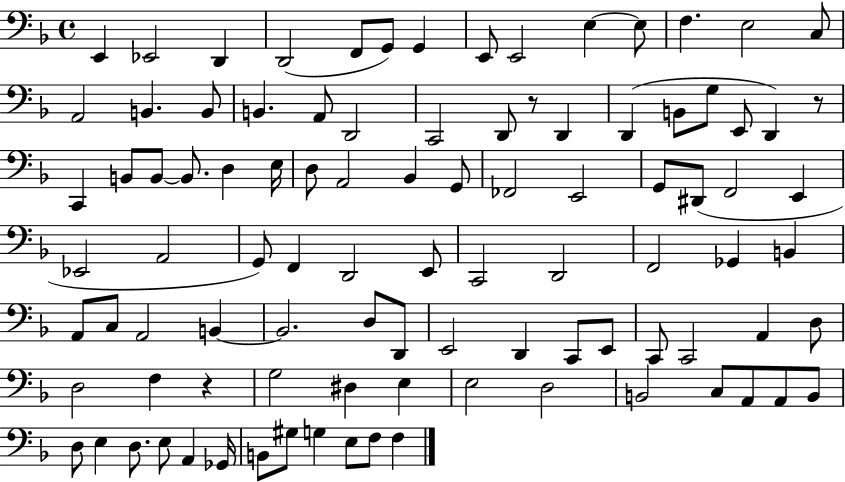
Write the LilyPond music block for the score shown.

{
  \clef bass
  \time 4/4
  \defaultTimeSignature
  \key f \major
  e,4 ees,2 d,4 | d,2( f,8 g,8) g,4 | e,8 e,2 e4~ e8 | f4. e2 c8 | \break a,2 b,4. b,8 | b,4. a,8 d,2 | c,2 d,8 r8 d,4 | d,4( b,8 g8 e,8 d,4) r8 | \break c,4 b,8 b,8~ b,8. d4 e16 | d8 a,2 bes,4 g,8 | fes,2 e,2 | g,8 dis,8( f,2 e,4 | \break ees,2 a,2 | g,8) f,4 d,2 e,8 | c,2 d,2 | f,2 ges,4 b,4 | \break a,8 c8 a,2 b,4~ | b,2. d8 d,8 | e,2 d,4 c,8 e,8 | c,8 c,2 a,4 d8 | \break d2 f4 r4 | g2 dis4 e4 | e2 d2 | b,2 c8 a,8 a,8 b,8 | \break d8 e4 d8. e8 a,4 ges,16 | b,8 gis8 g4 e8 f8 f4 | \bar "|."
}